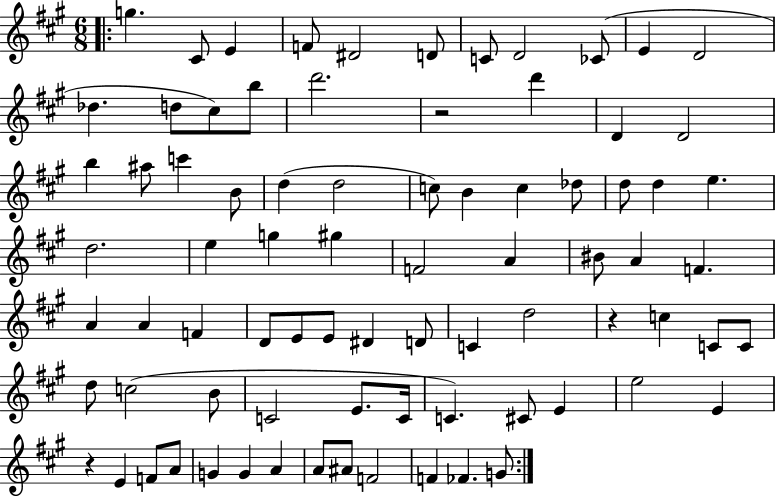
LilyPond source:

{
  \clef treble
  \numericTimeSignature
  \time 6/8
  \key a \major
  \repeat volta 2 { \bar ".|:" g''4. cis'8 e'4 | f'8 dis'2 d'8 | c'8 d'2 ces'8( | e'4 d'2 | \break des''4. d''8 cis''8) b''8 | d'''2. | r2 d'''4 | d'4 d'2 | \break b''4 ais''8 c'''4 b'8 | d''4( d''2 | c''8) b'4 c''4 des''8 | d''8 d''4 e''4. | \break d''2. | e''4 g''4 gis''4 | f'2 a'4 | bis'8 a'4 f'4. | \break a'4 a'4 f'4 | d'8 e'8 e'8 dis'4 d'8 | c'4 d''2 | r4 c''4 c'8 c'8 | \break d''8 c''2( b'8 | c'2 e'8. c'16 | c'4.) cis'8 e'4 | e''2 e'4 | \break r4 e'4 f'8 a'8 | g'4 g'4 a'4 | a'8 ais'8 f'2 | f'4 fes'4. g'8 | \break }
}